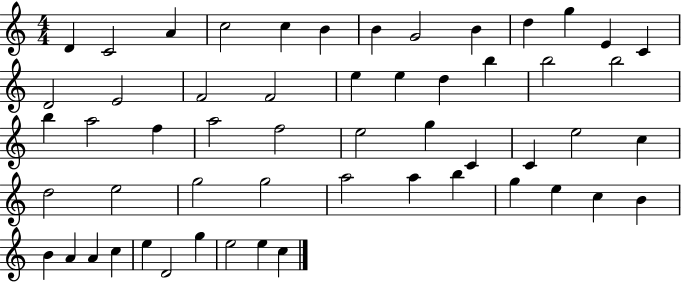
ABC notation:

X:1
T:
M:4/4
L:1/8
K:C
D2 C4 A2 | c4 c2 B2 | B2 G4 B2 | d2 g2 E2 C2 |
D4 E4 | F4 F4 | e2 e2 d2 b2 | b4 b4 |
b2 a4 f2 | a4 f4 | e4 g2 C2 | C2 e4 c2 |
d4 e4 | g4 g4 | a4 a2 b2 | g2 e2 c2 B2 |
B2 A2 A2 c2 | e2 D4 g2 | e4 e2 c2 |]